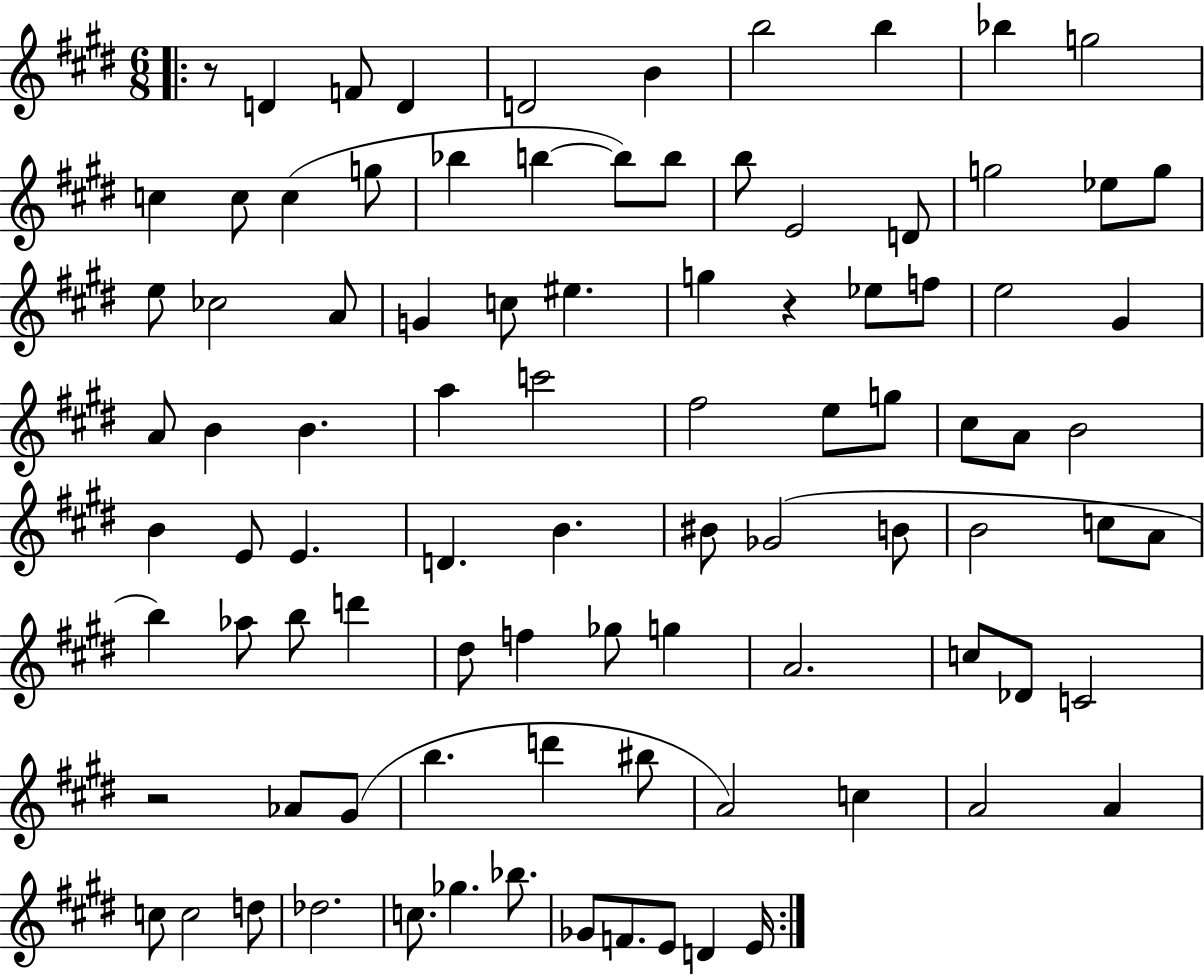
{
  \clef treble
  \numericTimeSignature
  \time 6/8
  \key e \major
  \repeat volta 2 { \bar ".|:" r8 d'4 f'8 d'4 | d'2 b'4 | b''2 b''4 | bes''4 g''2 | \break c''4 c''8 c''4( g''8 | bes''4 b''4~ b''8) b''8 | b''8 e'2 d'8 | g''2 ees''8 g''8 | \break e''8 ces''2 a'8 | g'4 c''8 eis''4. | g''4 r4 ees''8 f''8 | e''2 gis'4 | \break a'8 b'4 b'4. | a''4 c'''2 | fis''2 e''8 g''8 | cis''8 a'8 b'2 | \break b'4 e'8 e'4. | d'4. b'4. | bis'8 ges'2( b'8 | b'2 c''8 a'8 | \break b''4) aes''8 b''8 d'''4 | dis''8 f''4 ges''8 g''4 | a'2. | c''8 des'8 c'2 | \break r2 aes'8 gis'8( | b''4. d'''4 bis''8 | a'2) c''4 | a'2 a'4 | \break c''8 c''2 d''8 | des''2. | c''8. ges''4. bes''8. | ges'8 f'8. e'8 d'4 e'16 | \break }
}